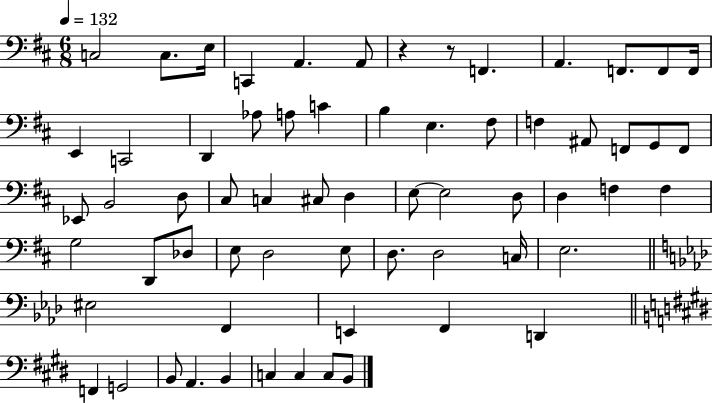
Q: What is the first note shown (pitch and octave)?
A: C3